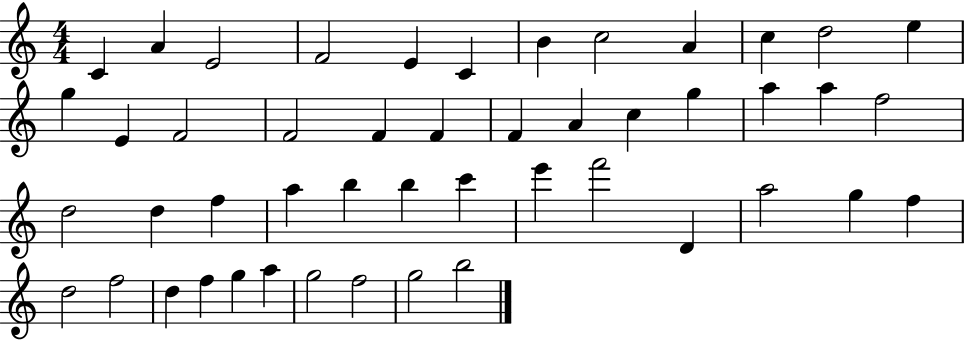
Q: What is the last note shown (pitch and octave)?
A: B5